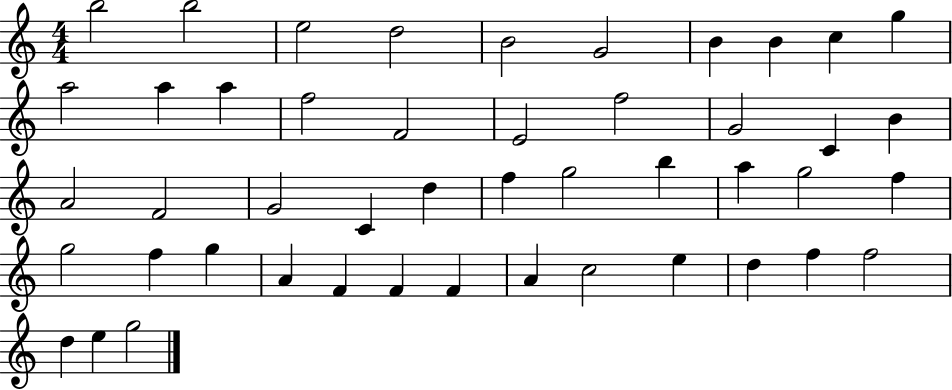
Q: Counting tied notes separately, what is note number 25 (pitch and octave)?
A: D5